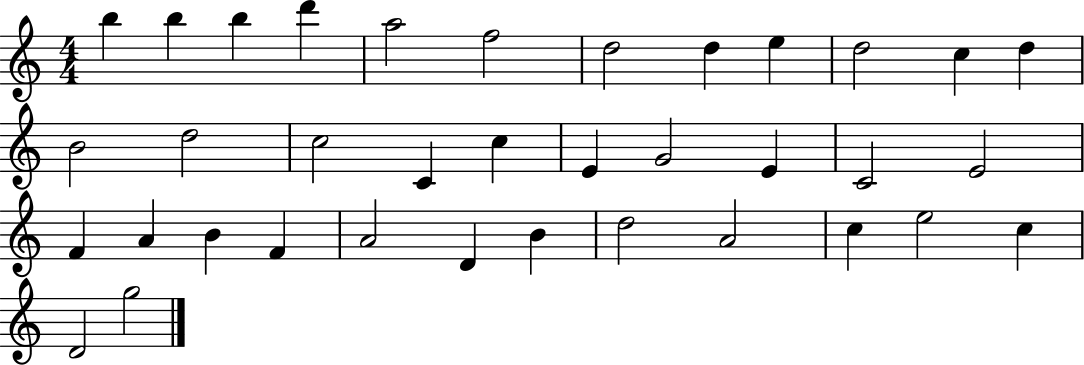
B5/q B5/q B5/q D6/q A5/h F5/h D5/h D5/q E5/q D5/h C5/q D5/q B4/h D5/h C5/h C4/q C5/q E4/q G4/h E4/q C4/h E4/h F4/q A4/q B4/q F4/q A4/h D4/q B4/q D5/h A4/h C5/q E5/h C5/q D4/h G5/h